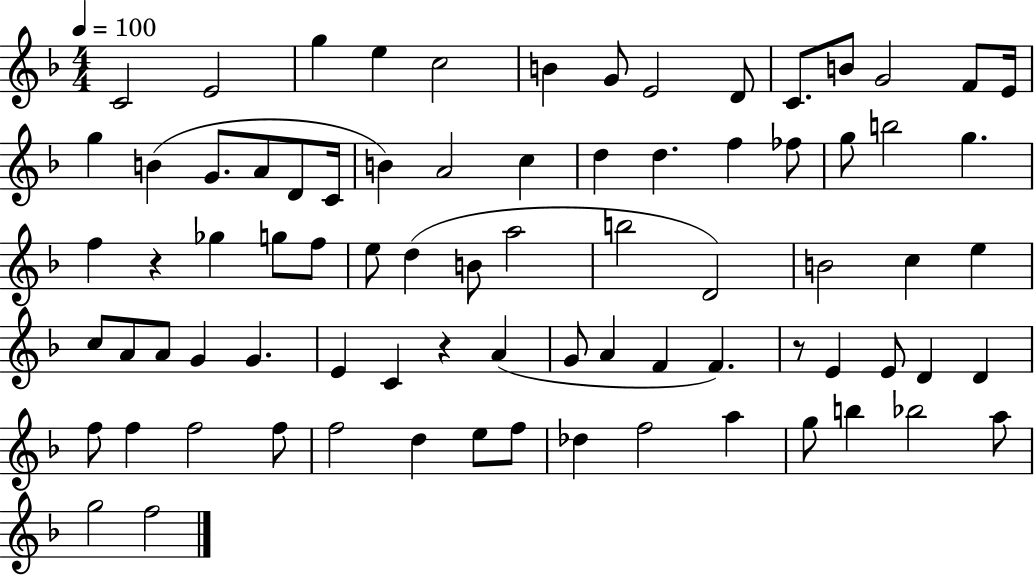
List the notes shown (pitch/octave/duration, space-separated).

C4/h E4/h G5/q E5/q C5/h B4/q G4/e E4/h D4/e C4/e. B4/e G4/h F4/e E4/s G5/q B4/q G4/e. A4/e D4/e C4/s B4/q A4/h C5/q D5/q D5/q. F5/q Fb5/e G5/e B5/h G5/q. F5/q R/q Gb5/q G5/e F5/e E5/e D5/q B4/e A5/h B5/h D4/h B4/h C5/q E5/q C5/e A4/e A4/e G4/q G4/q. E4/q C4/q R/q A4/q G4/e A4/q F4/q F4/q. R/e E4/q E4/e D4/q D4/q F5/e F5/q F5/h F5/e F5/h D5/q E5/e F5/e Db5/q F5/h A5/q G5/e B5/q Bb5/h A5/e G5/h F5/h